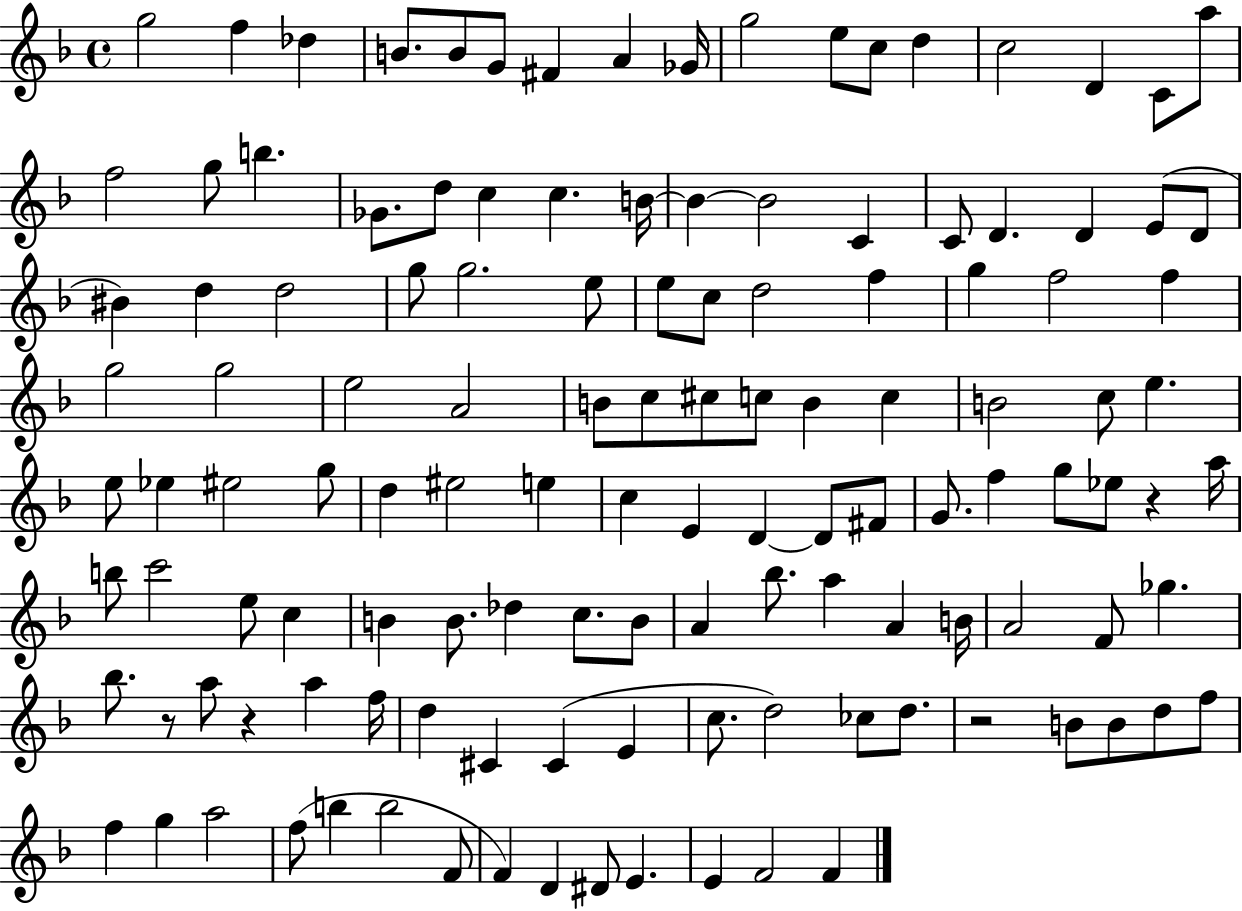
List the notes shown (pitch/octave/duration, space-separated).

G5/h F5/q Db5/q B4/e. B4/e G4/e F#4/q A4/q Gb4/s G5/h E5/e C5/e D5/q C5/h D4/q C4/e A5/e F5/h G5/e B5/q. Gb4/e. D5/e C5/q C5/q. B4/s B4/q B4/h C4/q C4/e D4/q. D4/q E4/e D4/e B#4/q D5/q D5/h G5/e G5/h. E5/e E5/e C5/e D5/h F5/q G5/q F5/h F5/q G5/h G5/h E5/h A4/h B4/e C5/e C#5/e C5/e B4/q C5/q B4/h C5/e E5/q. E5/e Eb5/q E#5/h G5/e D5/q E#5/h E5/q C5/q E4/q D4/q D4/e F#4/e G4/e. F5/q G5/e Eb5/e R/q A5/s B5/e C6/h E5/e C5/q B4/q B4/e. Db5/q C5/e. B4/e A4/q Bb5/e. A5/q A4/q B4/s A4/h F4/e Gb5/q. Bb5/e. R/e A5/e R/q A5/q F5/s D5/q C#4/q C#4/q E4/q C5/e. D5/h Cb5/e D5/e. R/h B4/e B4/e D5/e F5/e F5/q G5/q A5/h F5/e B5/q B5/h F4/e F4/q D4/q D#4/e E4/q. E4/q F4/h F4/q